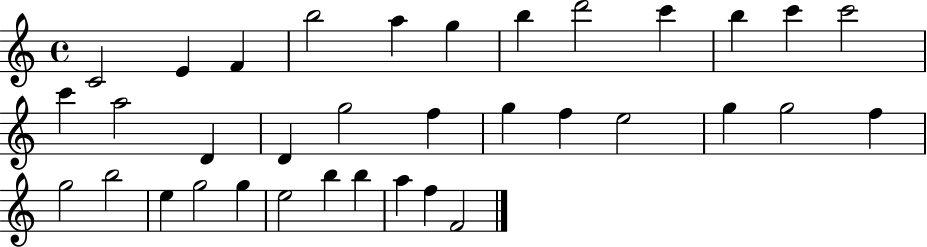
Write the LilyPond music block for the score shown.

{
  \clef treble
  \time 4/4
  \defaultTimeSignature
  \key c \major
  c'2 e'4 f'4 | b''2 a''4 g''4 | b''4 d'''2 c'''4 | b''4 c'''4 c'''2 | \break c'''4 a''2 d'4 | d'4 g''2 f''4 | g''4 f''4 e''2 | g''4 g''2 f''4 | \break g''2 b''2 | e''4 g''2 g''4 | e''2 b''4 b''4 | a''4 f''4 f'2 | \break \bar "|."
}